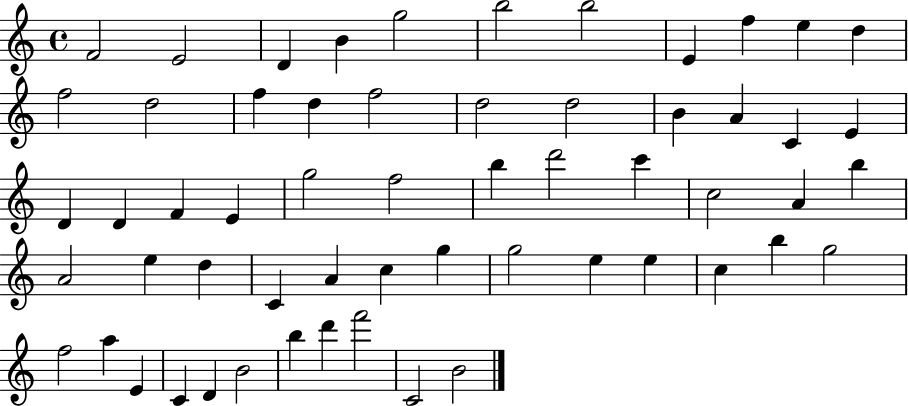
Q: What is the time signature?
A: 4/4